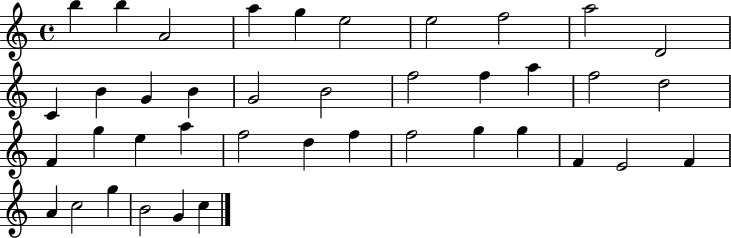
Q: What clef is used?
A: treble